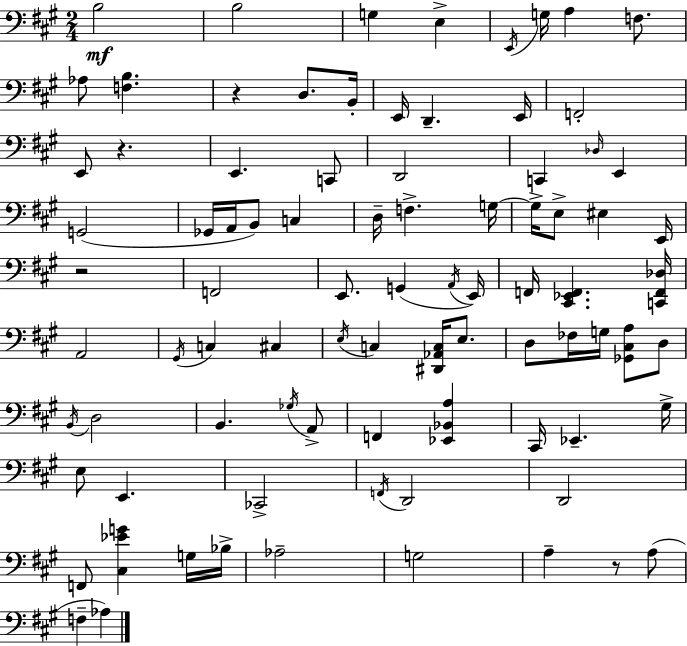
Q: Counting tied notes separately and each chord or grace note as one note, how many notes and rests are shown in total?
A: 86